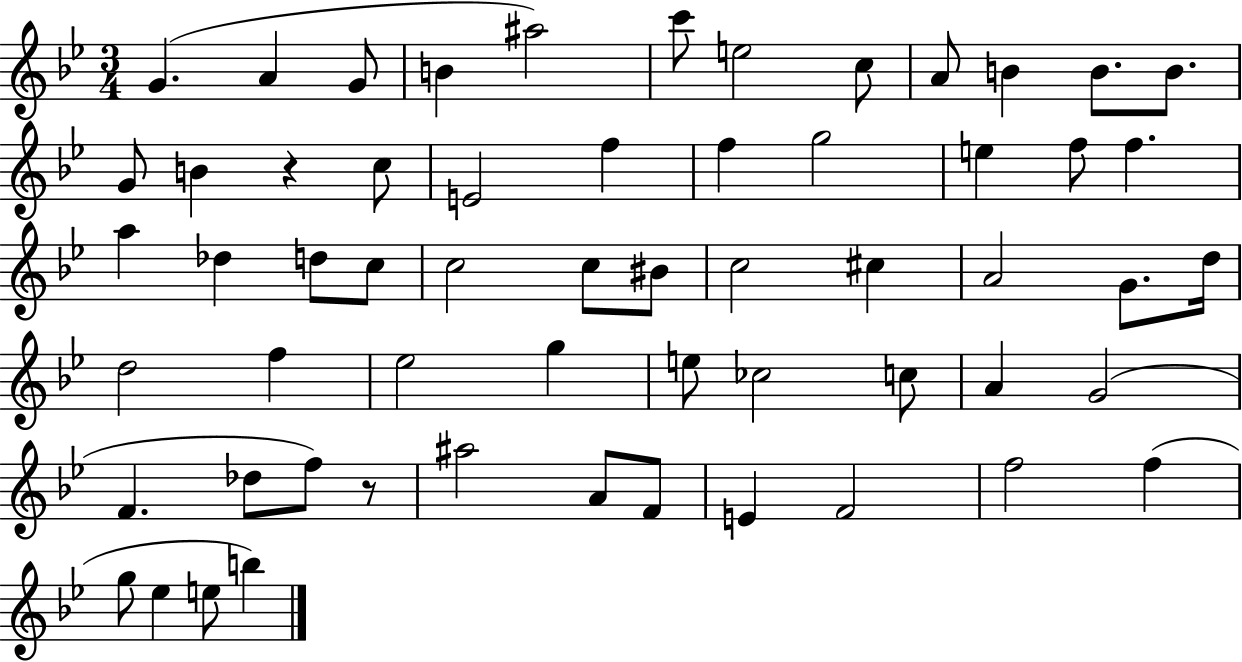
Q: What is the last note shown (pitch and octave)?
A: B5